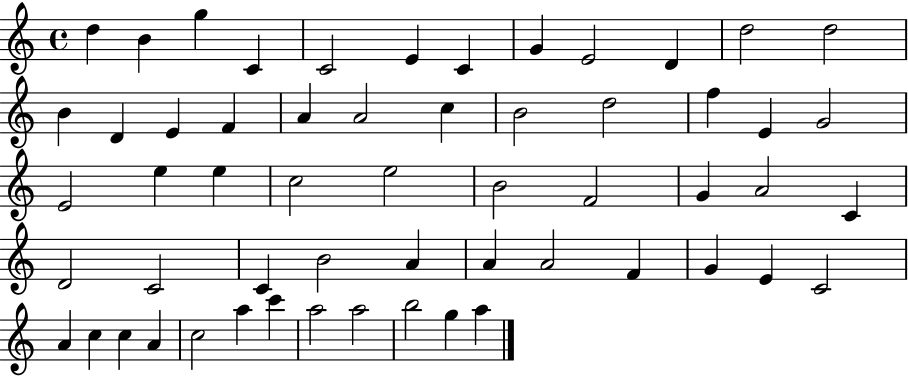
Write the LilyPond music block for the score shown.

{
  \clef treble
  \time 4/4
  \defaultTimeSignature
  \key c \major
  d''4 b'4 g''4 c'4 | c'2 e'4 c'4 | g'4 e'2 d'4 | d''2 d''2 | \break b'4 d'4 e'4 f'4 | a'4 a'2 c''4 | b'2 d''2 | f''4 e'4 g'2 | \break e'2 e''4 e''4 | c''2 e''2 | b'2 f'2 | g'4 a'2 c'4 | \break d'2 c'2 | c'4 b'2 a'4 | a'4 a'2 f'4 | g'4 e'4 c'2 | \break a'4 c''4 c''4 a'4 | c''2 a''4 c'''4 | a''2 a''2 | b''2 g''4 a''4 | \break \bar "|."
}